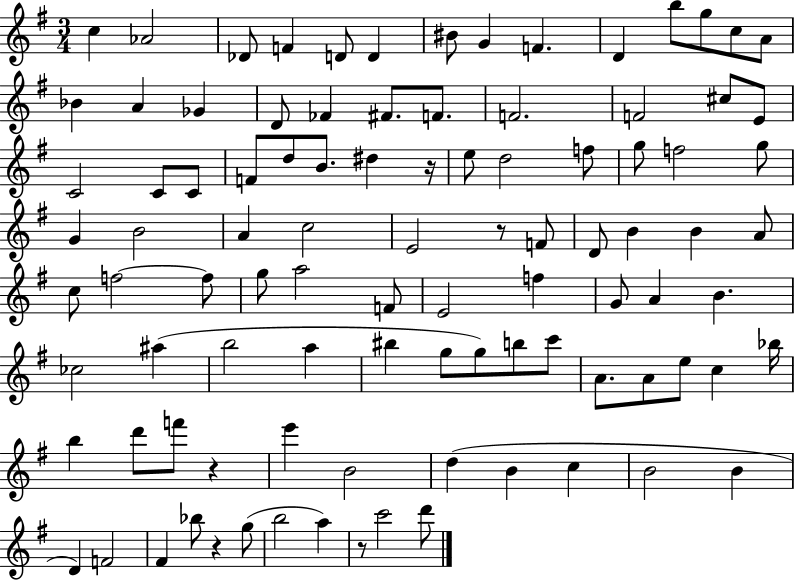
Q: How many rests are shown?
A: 5